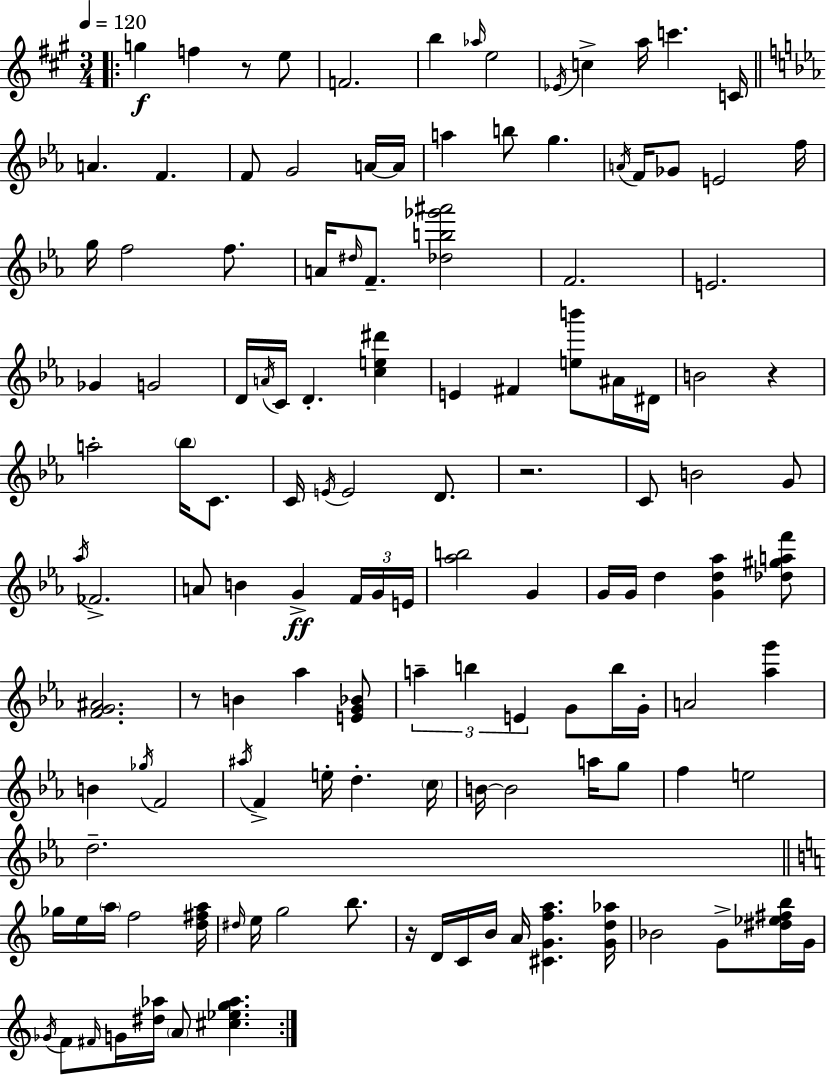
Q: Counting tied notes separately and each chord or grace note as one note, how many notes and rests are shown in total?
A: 131